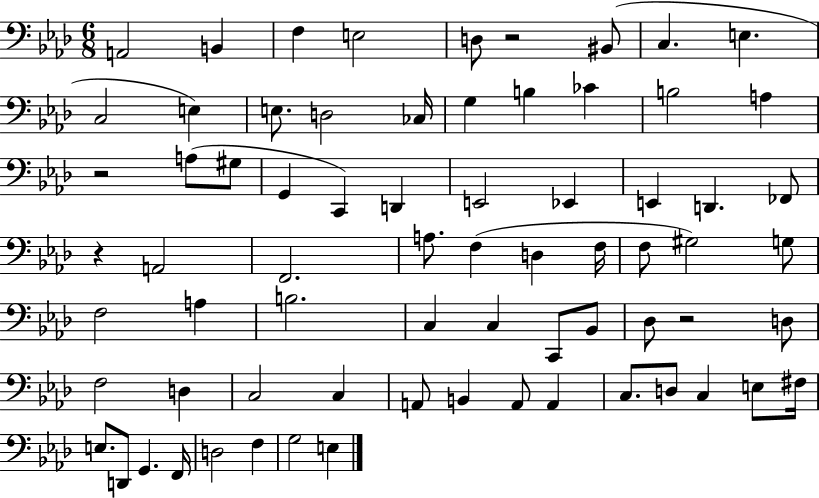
{
  \clef bass
  \numericTimeSignature
  \time 6/8
  \key aes \major
  a,2 b,4 | f4 e2 | d8 r2 bis,8( | c4. e4. | \break c2 e4) | e8. d2 ces16 | g4 b4 ces'4 | b2 a4 | \break r2 a8( gis8 | g,4 c,4) d,4 | e,2 ees,4 | e,4 d,4. fes,8 | \break r4 a,2 | f,2. | a8. f4( d4 f16 | f8 gis2) g8 | \break f2 a4 | b2. | c4 c4 c,8 bes,8 | des8 r2 d8 | \break f2 d4 | c2 c4 | a,8 b,4 a,8 a,4 | c8. d8 c4 e8 fis16 | \break e8. d,8 g,4. f,16 | d2 f4 | g2 e4 | \bar "|."
}